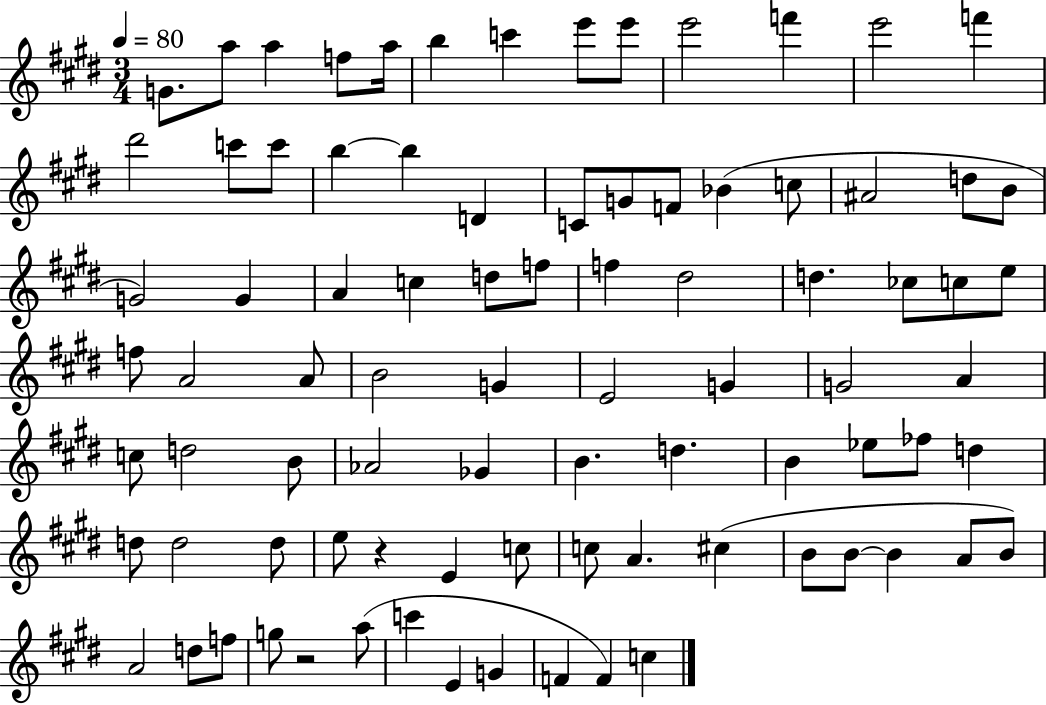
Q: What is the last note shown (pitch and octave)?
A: C5